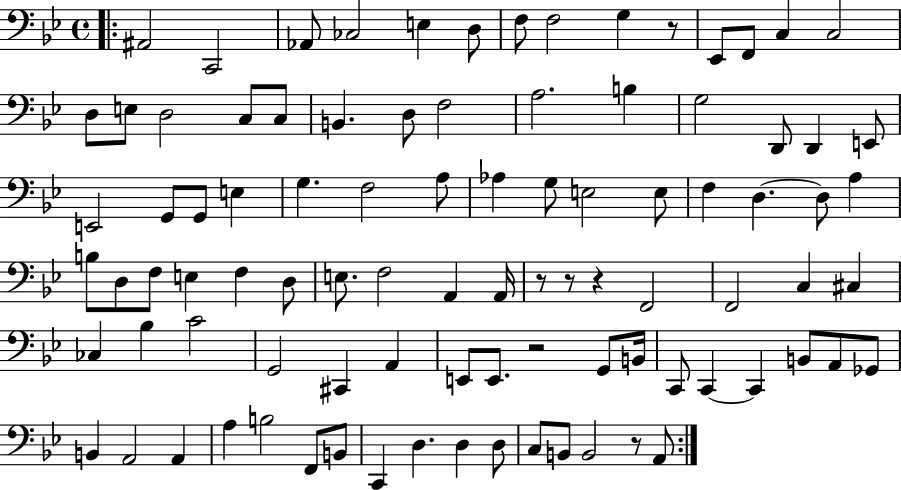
{
  \clef bass
  \time 4/4
  \defaultTimeSignature
  \key bes \major
  \repeat volta 2 { \bar ".|:" ais,2 c,2 | aes,8 ces2 e4 d8 | f8 f2 g4 r8 | ees,8 f,8 c4 c2 | \break d8 e8 d2 c8 c8 | b,4. d8 f2 | a2. b4 | g2 d,8 d,4 e,8 | \break e,2 g,8 g,8 e4 | g4. f2 a8 | aes4 g8 e2 e8 | f4 d4.~ d8 a4 | \break b8 d8 f8 e4 f4 d8 | e8. f2 a,4 a,16 | r8 r8 r4 f,2 | f,2 c4 cis4 | \break ces4 bes4 c'2 | g,2 cis,4 a,4 | e,8 e,8. r2 g,8 b,16 | c,8 c,4~ c,4 b,8 a,8 ges,8 | \break b,4 a,2 a,4 | a4 b2 f,8 b,8 | c,4 d4. d4 d8 | c8 b,8 b,2 r8 a,8 | \break }
}